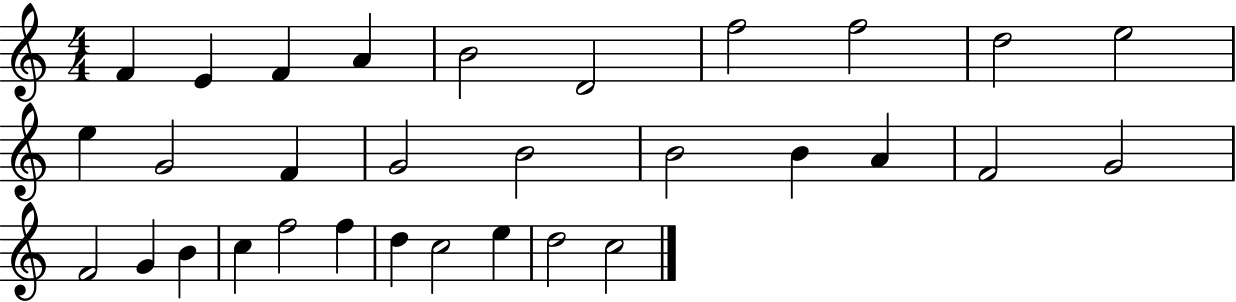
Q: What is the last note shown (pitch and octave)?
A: C5